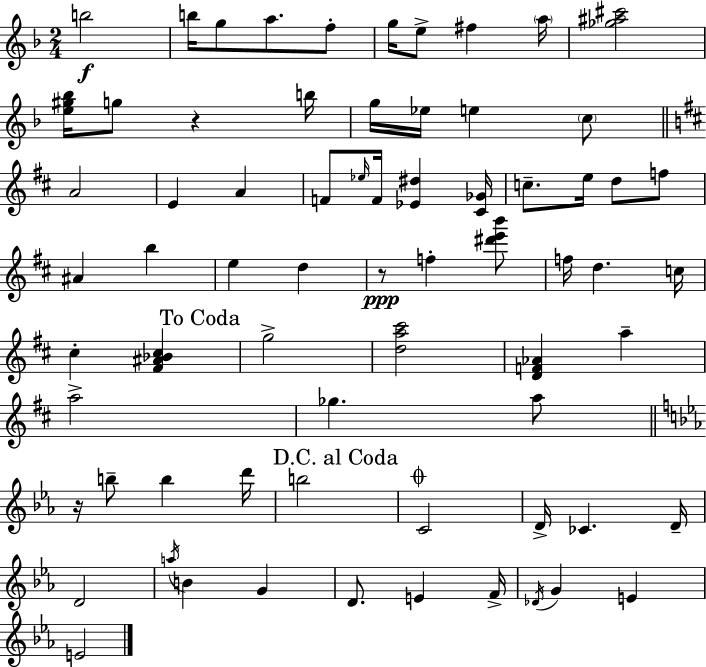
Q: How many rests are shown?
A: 3